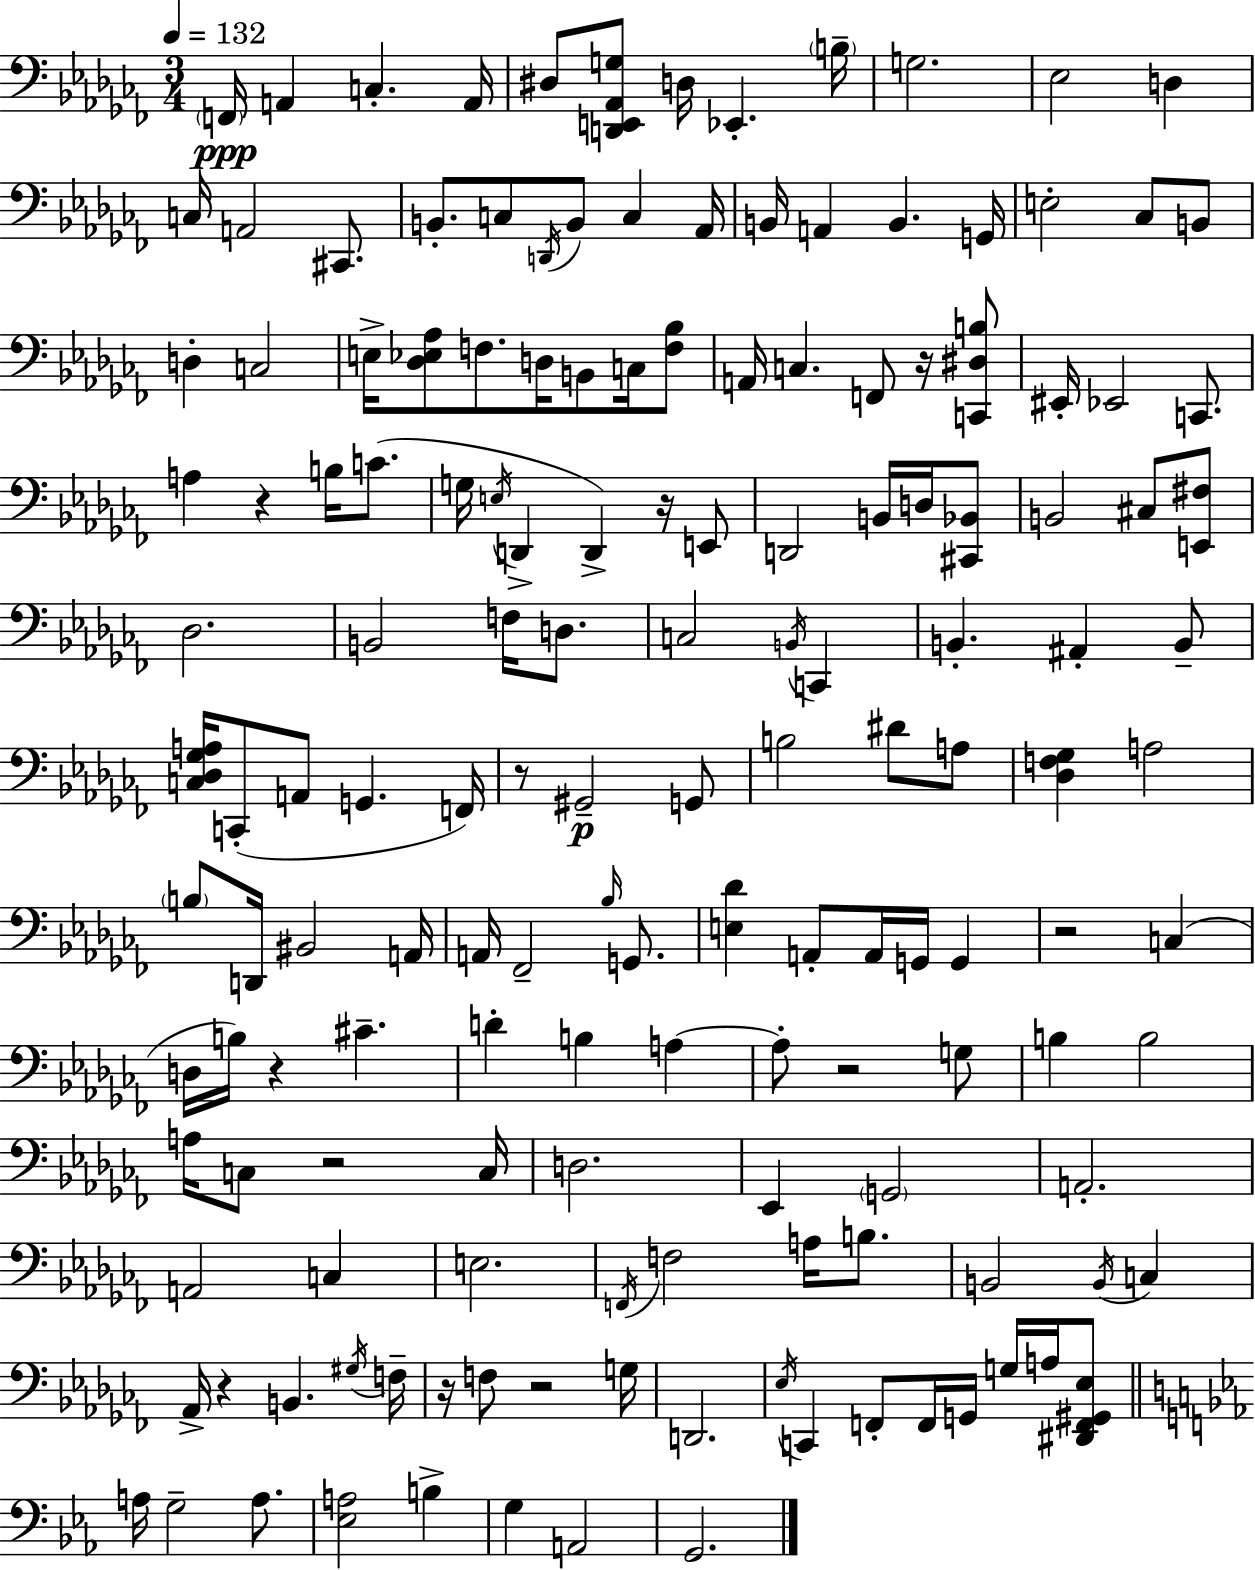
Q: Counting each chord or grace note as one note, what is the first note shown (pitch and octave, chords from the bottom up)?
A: F2